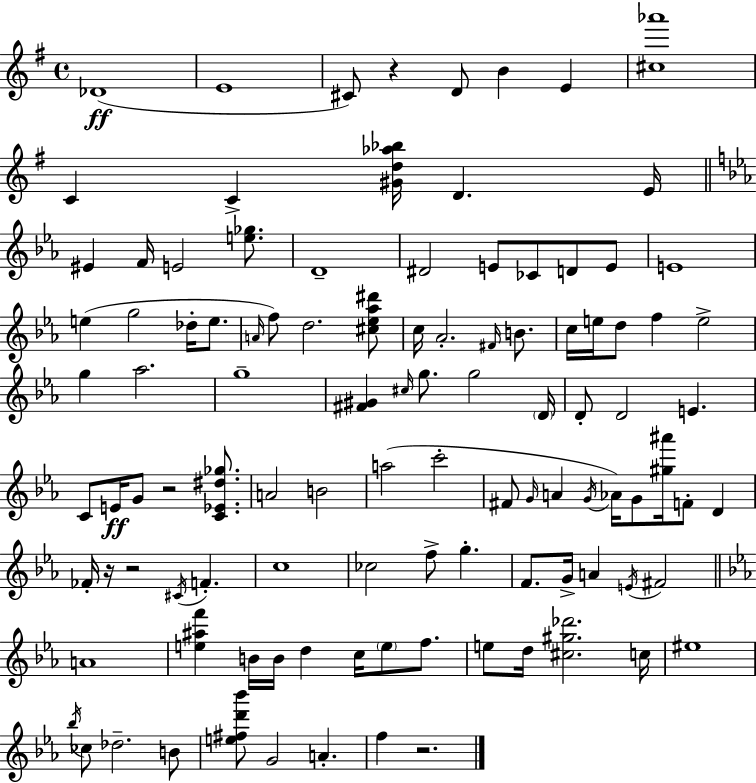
{
  \clef treble
  \time 4/4
  \defaultTimeSignature
  \key e \minor
  des'1(\ff | e'1 | cis'8) r4 d'8 b'4 e'4 | <cis'' aes'''>1 | \break c'4 c'4-> <gis' d'' aes'' bes''>16 d'4. e'16 | \bar "||" \break \key c \minor eis'4 f'16 e'2 <e'' ges''>8. | d'1-- | dis'2 e'8 ces'8 d'8 e'8 | e'1 | \break e''4( g''2 des''16-. e''8. | \grace { a'16 } f''8) d''2. <cis'' ees'' aes'' dis'''>8 | c''16 aes'2.-. \grace { fis'16 } b'8. | c''16 e''16 d''8 f''4 e''2-> | \break g''4 aes''2. | g''1-- | <fis' gis'>4 \grace { cis''16 } g''8. g''2 \parenthesize d'16 | d'8-. d'2 e'4. | \break c'8 e'16\ff g'8 r2 <c' ees' dis'' ges''>8. | a'2 b'2 | a''2( c'''2-. | fis'8 \grace { g'16 } a'4 \acciaccatura { g'16 }) aes'16 g'8 <gis'' ais'''>16 f'8-. d'4 | \break fes'16-. r16 r2 \acciaccatura { cis'16 } f'4.-. | c''1 | ces''2 f''8-> g''4.-. | f'8. g'16-> a'4 \acciaccatura { e'16 } fis'2 | \break \bar "||" \break \key ees \major a'1 | <e'' ais'' f'''>4 b'16 b'16 d''4 c''16 \parenthesize e''8 f''8. | e''8 d''16 <cis'' gis'' des'''>2. c''16 | eis''1 | \break \acciaccatura { bes''16 } ces''8 des''2.-- b'8 | <e'' fis'' d''' bes'''>8 g'2 a'4.-. | f''4 r2. | \bar "|."
}